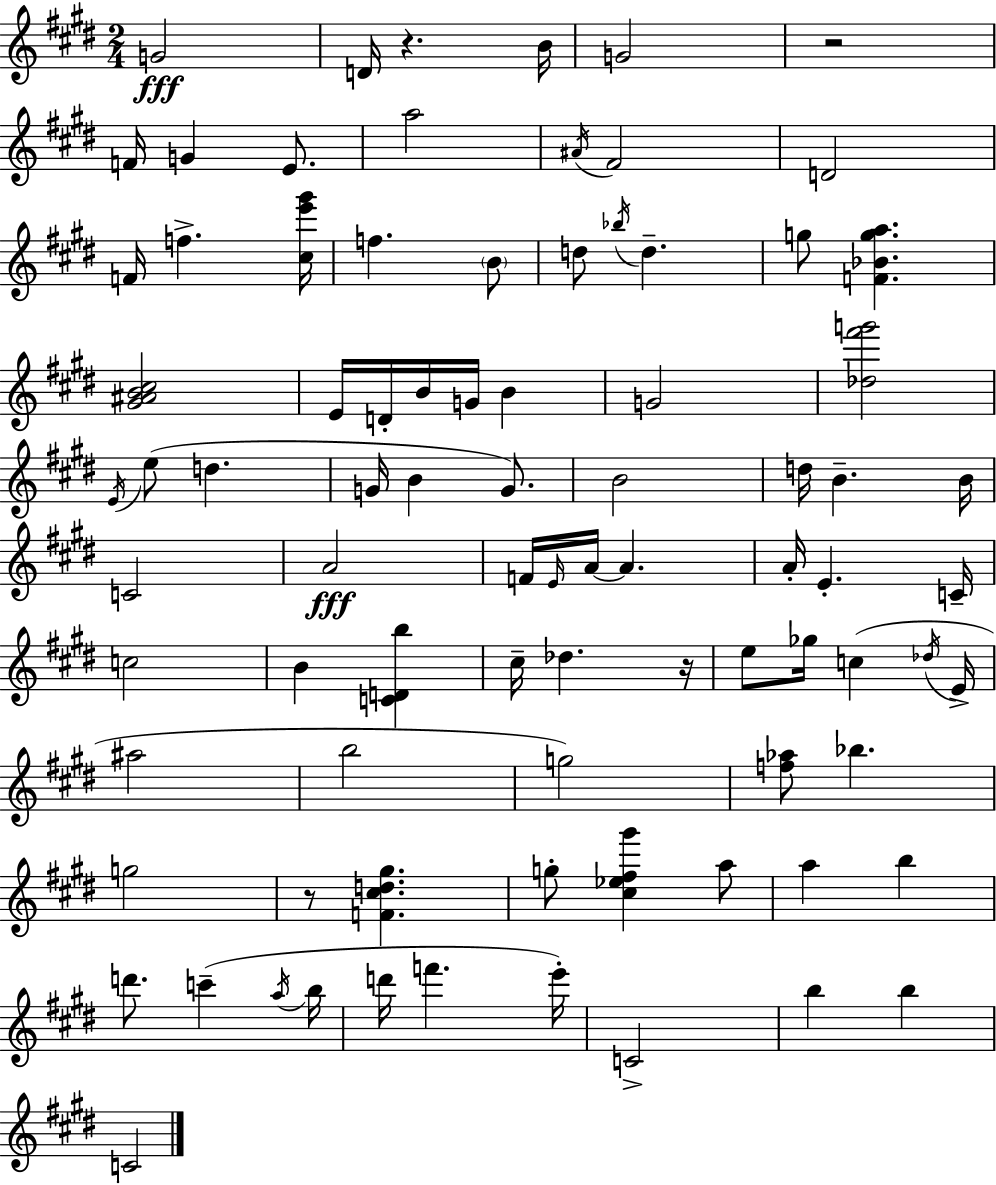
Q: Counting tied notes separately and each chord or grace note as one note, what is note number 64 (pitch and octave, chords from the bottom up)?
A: G5